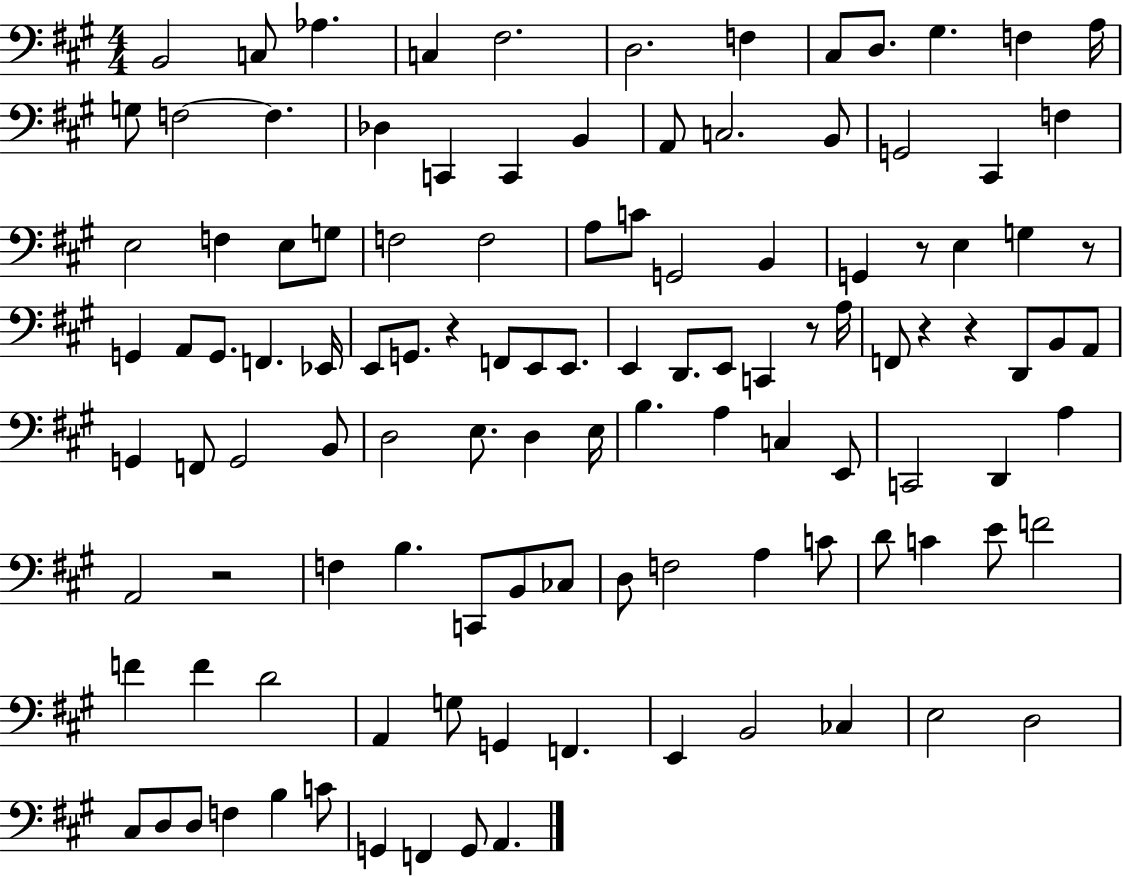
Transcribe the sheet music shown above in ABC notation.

X:1
T:
M:4/4
L:1/8
K:A clef=bass
B,,4 =C, _A,3 | =C,2 F,6 | D,6 =F,2 | C, D,3/2 G,3 =F,2 A,/2 |
=G, =F,4- =F,3 | _D,2 =C,,2 =C,,2 B,,2 | A,, =C,6 B,, | =G,,4 C,,2 =F,2 |
E,4 =F,2 E, =G, | =F,4 =F,4 | A, =C =G,,4 B,,2 | =G,,2 z E,2 =G,2 z |
=G,,2 A,, =G,,3/2 =F,,3 _E,,/2 | E,, =G,,3/2 z2 =F,, E,, E,,3/2 | E,,2 D,,3/2 E,, =C,,2 z A,/2 | =F,, z2 z2 D,, B,, A,, |
=G,,2 =F,, =G,,4 B,, | D,4 E,3/2 D,2 E,/2 | B,3 A,2 =C,2 E,, | =C,,4 D,,2 A,2 |
A,,4 z4 | =F,2 B,3 =C,, B,, _C, | D, =F,4 A,2 =C | D =C2 E =F4 |
=F2 =F2 D4 | A,,2 =G, =G,,2 =F,,3 | E,,2 B,,4 _C,2 | E,4 D,4 |
C, D, D, =F,2 B,2 =C | =G,,2 =F,,2 =G,, A,,3 |]